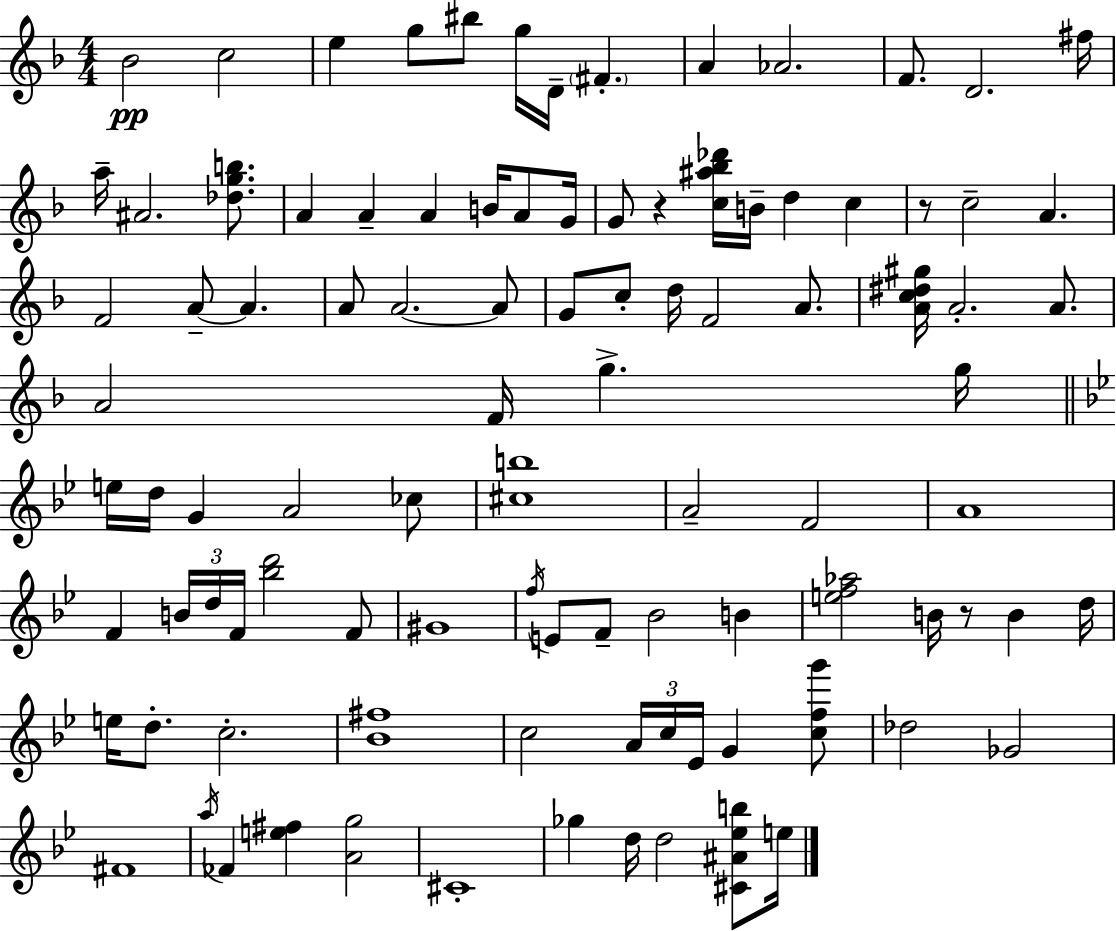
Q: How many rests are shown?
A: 3